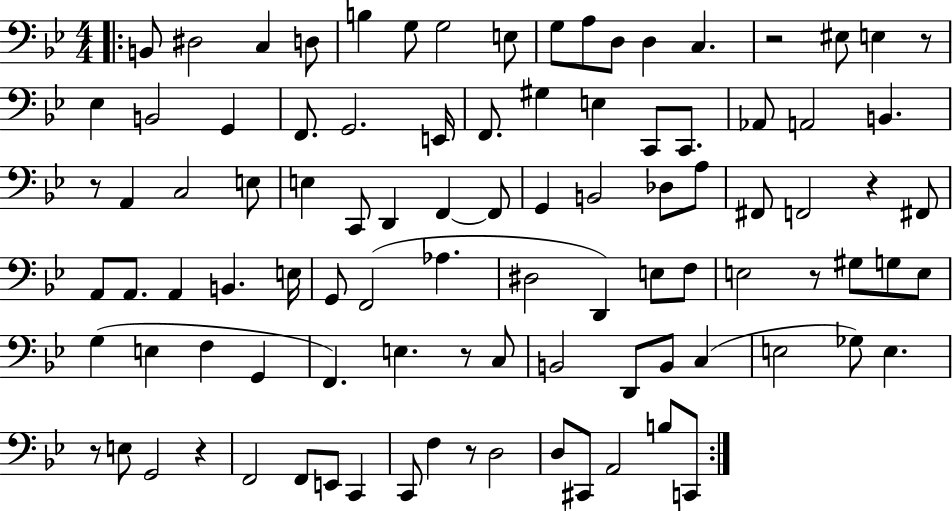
{
  \clef bass
  \numericTimeSignature
  \time 4/4
  \key bes \major
  \repeat volta 2 { \bar ".|:" b,8 dis2 c4 d8 | b4 g8 g2 e8 | g8 a8 d8 d4 c4. | r2 eis8 e4 r8 | \break ees4 b,2 g,4 | f,8. g,2. e,16 | f,8. gis4 e4 c,8 c,8. | aes,8 a,2 b,4. | \break r8 a,4 c2 e8 | e4 c,8 d,4 f,4~ f,8 | g,4 b,2 des8 a8 | fis,8 f,2 r4 fis,8 | \break a,8 a,8. a,4 b,4. e16 | g,8 f,2( aes4. | dis2 d,4) e8 f8 | e2 r8 gis8 g8 e8 | \break g4( e4 f4 g,4 | f,4.) e4. r8 c8 | b,2 d,8 b,8 c4( | e2 ges8) e4. | \break r8 e8 g,2 r4 | f,2 f,8 e,8 c,4 | c,8 f4 r8 d2 | d8 cis,8 a,2 b8 c,8 | \break }
}